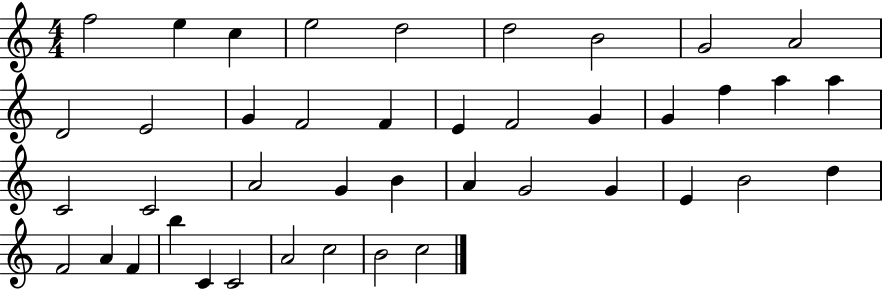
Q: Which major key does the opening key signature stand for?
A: C major